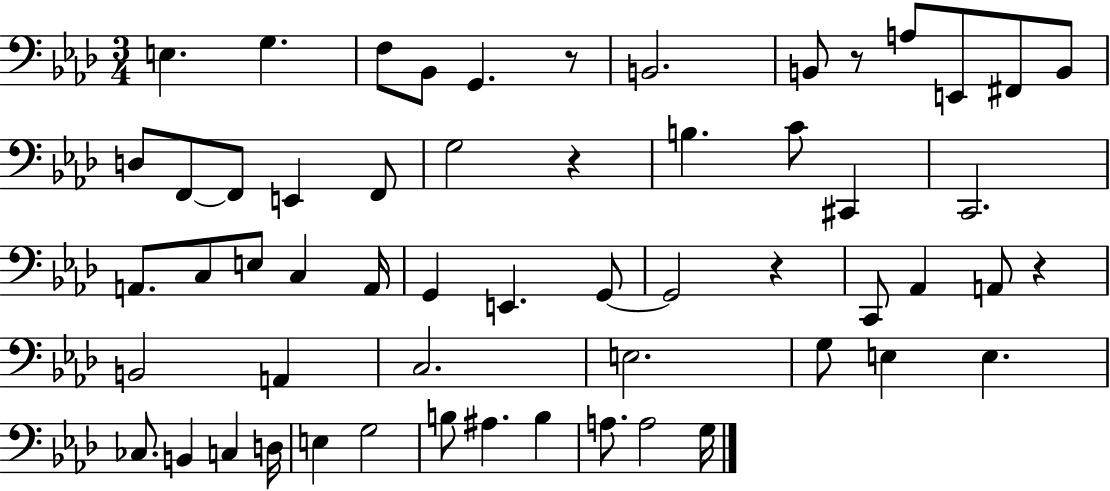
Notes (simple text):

E3/q. G3/q. F3/e Bb2/e G2/q. R/e B2/h. B2/e R/e A3/e E2/e F#2/e B2/e D3/e F2/e F2/e E2/q F2/e G3/h R/q B3/q. C4/e C#2/q C2/h. A2/e. C3/e E3/e C3/q A2/s G2/q E2/q. G2/e G2/h R/q C2/e Ab2/q A2/e R/q B2/h A2/q C3/h. E3/h. G3/e E3/q E3/q. Cb3/e. B2/q C3/q D3/s E3/q G3/h B3/e A#3/q. B3/q A3/e. A3/h G3/s